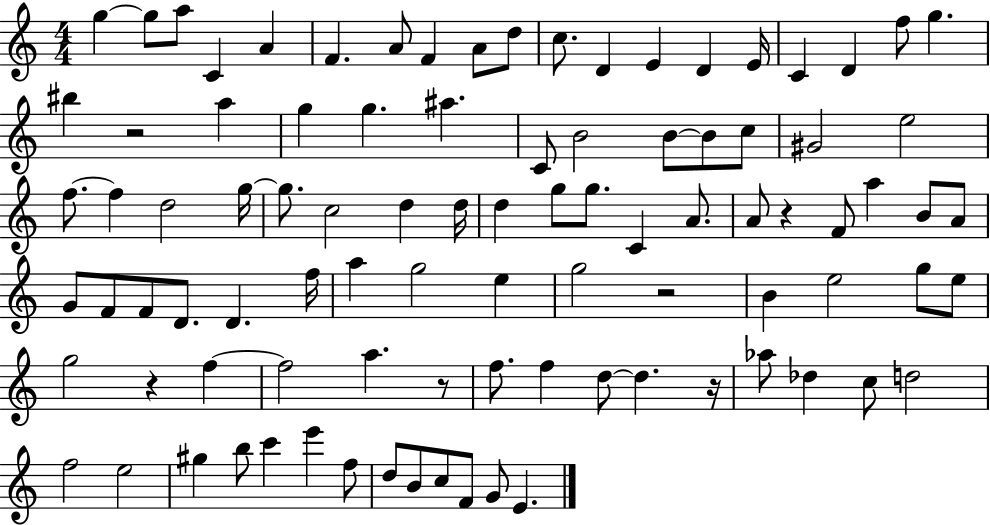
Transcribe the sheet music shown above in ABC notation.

X:1
T:
M:4/4
L:1/8
K:C
g2- g a C2 A2 | F3 A F2 A d | c3/2 D2 E2 D2 E/2 | C2 D2 f g3 |
^b2 z4 a2 | g2 g3 ^a3 | C B4 B- B c | ^G4 e4 |
f3/2- f2 d4 g/2- | g3/2 c4 d2 d/2 | d2 g g3/2 C2 A3/2 | A z2 F a2 B A |
G F F D3/2 D3 f/2 | a2 g4 e2 | g4 z4 | B2 e4 g e |
g4 z2 f2- | f4 a3 z | f3/2 f2 d- d3 z/2 | _a _d2 c =d4 |
f4 e4 | ^g2 b c'2 e'2 f | d B c F G E3 |]